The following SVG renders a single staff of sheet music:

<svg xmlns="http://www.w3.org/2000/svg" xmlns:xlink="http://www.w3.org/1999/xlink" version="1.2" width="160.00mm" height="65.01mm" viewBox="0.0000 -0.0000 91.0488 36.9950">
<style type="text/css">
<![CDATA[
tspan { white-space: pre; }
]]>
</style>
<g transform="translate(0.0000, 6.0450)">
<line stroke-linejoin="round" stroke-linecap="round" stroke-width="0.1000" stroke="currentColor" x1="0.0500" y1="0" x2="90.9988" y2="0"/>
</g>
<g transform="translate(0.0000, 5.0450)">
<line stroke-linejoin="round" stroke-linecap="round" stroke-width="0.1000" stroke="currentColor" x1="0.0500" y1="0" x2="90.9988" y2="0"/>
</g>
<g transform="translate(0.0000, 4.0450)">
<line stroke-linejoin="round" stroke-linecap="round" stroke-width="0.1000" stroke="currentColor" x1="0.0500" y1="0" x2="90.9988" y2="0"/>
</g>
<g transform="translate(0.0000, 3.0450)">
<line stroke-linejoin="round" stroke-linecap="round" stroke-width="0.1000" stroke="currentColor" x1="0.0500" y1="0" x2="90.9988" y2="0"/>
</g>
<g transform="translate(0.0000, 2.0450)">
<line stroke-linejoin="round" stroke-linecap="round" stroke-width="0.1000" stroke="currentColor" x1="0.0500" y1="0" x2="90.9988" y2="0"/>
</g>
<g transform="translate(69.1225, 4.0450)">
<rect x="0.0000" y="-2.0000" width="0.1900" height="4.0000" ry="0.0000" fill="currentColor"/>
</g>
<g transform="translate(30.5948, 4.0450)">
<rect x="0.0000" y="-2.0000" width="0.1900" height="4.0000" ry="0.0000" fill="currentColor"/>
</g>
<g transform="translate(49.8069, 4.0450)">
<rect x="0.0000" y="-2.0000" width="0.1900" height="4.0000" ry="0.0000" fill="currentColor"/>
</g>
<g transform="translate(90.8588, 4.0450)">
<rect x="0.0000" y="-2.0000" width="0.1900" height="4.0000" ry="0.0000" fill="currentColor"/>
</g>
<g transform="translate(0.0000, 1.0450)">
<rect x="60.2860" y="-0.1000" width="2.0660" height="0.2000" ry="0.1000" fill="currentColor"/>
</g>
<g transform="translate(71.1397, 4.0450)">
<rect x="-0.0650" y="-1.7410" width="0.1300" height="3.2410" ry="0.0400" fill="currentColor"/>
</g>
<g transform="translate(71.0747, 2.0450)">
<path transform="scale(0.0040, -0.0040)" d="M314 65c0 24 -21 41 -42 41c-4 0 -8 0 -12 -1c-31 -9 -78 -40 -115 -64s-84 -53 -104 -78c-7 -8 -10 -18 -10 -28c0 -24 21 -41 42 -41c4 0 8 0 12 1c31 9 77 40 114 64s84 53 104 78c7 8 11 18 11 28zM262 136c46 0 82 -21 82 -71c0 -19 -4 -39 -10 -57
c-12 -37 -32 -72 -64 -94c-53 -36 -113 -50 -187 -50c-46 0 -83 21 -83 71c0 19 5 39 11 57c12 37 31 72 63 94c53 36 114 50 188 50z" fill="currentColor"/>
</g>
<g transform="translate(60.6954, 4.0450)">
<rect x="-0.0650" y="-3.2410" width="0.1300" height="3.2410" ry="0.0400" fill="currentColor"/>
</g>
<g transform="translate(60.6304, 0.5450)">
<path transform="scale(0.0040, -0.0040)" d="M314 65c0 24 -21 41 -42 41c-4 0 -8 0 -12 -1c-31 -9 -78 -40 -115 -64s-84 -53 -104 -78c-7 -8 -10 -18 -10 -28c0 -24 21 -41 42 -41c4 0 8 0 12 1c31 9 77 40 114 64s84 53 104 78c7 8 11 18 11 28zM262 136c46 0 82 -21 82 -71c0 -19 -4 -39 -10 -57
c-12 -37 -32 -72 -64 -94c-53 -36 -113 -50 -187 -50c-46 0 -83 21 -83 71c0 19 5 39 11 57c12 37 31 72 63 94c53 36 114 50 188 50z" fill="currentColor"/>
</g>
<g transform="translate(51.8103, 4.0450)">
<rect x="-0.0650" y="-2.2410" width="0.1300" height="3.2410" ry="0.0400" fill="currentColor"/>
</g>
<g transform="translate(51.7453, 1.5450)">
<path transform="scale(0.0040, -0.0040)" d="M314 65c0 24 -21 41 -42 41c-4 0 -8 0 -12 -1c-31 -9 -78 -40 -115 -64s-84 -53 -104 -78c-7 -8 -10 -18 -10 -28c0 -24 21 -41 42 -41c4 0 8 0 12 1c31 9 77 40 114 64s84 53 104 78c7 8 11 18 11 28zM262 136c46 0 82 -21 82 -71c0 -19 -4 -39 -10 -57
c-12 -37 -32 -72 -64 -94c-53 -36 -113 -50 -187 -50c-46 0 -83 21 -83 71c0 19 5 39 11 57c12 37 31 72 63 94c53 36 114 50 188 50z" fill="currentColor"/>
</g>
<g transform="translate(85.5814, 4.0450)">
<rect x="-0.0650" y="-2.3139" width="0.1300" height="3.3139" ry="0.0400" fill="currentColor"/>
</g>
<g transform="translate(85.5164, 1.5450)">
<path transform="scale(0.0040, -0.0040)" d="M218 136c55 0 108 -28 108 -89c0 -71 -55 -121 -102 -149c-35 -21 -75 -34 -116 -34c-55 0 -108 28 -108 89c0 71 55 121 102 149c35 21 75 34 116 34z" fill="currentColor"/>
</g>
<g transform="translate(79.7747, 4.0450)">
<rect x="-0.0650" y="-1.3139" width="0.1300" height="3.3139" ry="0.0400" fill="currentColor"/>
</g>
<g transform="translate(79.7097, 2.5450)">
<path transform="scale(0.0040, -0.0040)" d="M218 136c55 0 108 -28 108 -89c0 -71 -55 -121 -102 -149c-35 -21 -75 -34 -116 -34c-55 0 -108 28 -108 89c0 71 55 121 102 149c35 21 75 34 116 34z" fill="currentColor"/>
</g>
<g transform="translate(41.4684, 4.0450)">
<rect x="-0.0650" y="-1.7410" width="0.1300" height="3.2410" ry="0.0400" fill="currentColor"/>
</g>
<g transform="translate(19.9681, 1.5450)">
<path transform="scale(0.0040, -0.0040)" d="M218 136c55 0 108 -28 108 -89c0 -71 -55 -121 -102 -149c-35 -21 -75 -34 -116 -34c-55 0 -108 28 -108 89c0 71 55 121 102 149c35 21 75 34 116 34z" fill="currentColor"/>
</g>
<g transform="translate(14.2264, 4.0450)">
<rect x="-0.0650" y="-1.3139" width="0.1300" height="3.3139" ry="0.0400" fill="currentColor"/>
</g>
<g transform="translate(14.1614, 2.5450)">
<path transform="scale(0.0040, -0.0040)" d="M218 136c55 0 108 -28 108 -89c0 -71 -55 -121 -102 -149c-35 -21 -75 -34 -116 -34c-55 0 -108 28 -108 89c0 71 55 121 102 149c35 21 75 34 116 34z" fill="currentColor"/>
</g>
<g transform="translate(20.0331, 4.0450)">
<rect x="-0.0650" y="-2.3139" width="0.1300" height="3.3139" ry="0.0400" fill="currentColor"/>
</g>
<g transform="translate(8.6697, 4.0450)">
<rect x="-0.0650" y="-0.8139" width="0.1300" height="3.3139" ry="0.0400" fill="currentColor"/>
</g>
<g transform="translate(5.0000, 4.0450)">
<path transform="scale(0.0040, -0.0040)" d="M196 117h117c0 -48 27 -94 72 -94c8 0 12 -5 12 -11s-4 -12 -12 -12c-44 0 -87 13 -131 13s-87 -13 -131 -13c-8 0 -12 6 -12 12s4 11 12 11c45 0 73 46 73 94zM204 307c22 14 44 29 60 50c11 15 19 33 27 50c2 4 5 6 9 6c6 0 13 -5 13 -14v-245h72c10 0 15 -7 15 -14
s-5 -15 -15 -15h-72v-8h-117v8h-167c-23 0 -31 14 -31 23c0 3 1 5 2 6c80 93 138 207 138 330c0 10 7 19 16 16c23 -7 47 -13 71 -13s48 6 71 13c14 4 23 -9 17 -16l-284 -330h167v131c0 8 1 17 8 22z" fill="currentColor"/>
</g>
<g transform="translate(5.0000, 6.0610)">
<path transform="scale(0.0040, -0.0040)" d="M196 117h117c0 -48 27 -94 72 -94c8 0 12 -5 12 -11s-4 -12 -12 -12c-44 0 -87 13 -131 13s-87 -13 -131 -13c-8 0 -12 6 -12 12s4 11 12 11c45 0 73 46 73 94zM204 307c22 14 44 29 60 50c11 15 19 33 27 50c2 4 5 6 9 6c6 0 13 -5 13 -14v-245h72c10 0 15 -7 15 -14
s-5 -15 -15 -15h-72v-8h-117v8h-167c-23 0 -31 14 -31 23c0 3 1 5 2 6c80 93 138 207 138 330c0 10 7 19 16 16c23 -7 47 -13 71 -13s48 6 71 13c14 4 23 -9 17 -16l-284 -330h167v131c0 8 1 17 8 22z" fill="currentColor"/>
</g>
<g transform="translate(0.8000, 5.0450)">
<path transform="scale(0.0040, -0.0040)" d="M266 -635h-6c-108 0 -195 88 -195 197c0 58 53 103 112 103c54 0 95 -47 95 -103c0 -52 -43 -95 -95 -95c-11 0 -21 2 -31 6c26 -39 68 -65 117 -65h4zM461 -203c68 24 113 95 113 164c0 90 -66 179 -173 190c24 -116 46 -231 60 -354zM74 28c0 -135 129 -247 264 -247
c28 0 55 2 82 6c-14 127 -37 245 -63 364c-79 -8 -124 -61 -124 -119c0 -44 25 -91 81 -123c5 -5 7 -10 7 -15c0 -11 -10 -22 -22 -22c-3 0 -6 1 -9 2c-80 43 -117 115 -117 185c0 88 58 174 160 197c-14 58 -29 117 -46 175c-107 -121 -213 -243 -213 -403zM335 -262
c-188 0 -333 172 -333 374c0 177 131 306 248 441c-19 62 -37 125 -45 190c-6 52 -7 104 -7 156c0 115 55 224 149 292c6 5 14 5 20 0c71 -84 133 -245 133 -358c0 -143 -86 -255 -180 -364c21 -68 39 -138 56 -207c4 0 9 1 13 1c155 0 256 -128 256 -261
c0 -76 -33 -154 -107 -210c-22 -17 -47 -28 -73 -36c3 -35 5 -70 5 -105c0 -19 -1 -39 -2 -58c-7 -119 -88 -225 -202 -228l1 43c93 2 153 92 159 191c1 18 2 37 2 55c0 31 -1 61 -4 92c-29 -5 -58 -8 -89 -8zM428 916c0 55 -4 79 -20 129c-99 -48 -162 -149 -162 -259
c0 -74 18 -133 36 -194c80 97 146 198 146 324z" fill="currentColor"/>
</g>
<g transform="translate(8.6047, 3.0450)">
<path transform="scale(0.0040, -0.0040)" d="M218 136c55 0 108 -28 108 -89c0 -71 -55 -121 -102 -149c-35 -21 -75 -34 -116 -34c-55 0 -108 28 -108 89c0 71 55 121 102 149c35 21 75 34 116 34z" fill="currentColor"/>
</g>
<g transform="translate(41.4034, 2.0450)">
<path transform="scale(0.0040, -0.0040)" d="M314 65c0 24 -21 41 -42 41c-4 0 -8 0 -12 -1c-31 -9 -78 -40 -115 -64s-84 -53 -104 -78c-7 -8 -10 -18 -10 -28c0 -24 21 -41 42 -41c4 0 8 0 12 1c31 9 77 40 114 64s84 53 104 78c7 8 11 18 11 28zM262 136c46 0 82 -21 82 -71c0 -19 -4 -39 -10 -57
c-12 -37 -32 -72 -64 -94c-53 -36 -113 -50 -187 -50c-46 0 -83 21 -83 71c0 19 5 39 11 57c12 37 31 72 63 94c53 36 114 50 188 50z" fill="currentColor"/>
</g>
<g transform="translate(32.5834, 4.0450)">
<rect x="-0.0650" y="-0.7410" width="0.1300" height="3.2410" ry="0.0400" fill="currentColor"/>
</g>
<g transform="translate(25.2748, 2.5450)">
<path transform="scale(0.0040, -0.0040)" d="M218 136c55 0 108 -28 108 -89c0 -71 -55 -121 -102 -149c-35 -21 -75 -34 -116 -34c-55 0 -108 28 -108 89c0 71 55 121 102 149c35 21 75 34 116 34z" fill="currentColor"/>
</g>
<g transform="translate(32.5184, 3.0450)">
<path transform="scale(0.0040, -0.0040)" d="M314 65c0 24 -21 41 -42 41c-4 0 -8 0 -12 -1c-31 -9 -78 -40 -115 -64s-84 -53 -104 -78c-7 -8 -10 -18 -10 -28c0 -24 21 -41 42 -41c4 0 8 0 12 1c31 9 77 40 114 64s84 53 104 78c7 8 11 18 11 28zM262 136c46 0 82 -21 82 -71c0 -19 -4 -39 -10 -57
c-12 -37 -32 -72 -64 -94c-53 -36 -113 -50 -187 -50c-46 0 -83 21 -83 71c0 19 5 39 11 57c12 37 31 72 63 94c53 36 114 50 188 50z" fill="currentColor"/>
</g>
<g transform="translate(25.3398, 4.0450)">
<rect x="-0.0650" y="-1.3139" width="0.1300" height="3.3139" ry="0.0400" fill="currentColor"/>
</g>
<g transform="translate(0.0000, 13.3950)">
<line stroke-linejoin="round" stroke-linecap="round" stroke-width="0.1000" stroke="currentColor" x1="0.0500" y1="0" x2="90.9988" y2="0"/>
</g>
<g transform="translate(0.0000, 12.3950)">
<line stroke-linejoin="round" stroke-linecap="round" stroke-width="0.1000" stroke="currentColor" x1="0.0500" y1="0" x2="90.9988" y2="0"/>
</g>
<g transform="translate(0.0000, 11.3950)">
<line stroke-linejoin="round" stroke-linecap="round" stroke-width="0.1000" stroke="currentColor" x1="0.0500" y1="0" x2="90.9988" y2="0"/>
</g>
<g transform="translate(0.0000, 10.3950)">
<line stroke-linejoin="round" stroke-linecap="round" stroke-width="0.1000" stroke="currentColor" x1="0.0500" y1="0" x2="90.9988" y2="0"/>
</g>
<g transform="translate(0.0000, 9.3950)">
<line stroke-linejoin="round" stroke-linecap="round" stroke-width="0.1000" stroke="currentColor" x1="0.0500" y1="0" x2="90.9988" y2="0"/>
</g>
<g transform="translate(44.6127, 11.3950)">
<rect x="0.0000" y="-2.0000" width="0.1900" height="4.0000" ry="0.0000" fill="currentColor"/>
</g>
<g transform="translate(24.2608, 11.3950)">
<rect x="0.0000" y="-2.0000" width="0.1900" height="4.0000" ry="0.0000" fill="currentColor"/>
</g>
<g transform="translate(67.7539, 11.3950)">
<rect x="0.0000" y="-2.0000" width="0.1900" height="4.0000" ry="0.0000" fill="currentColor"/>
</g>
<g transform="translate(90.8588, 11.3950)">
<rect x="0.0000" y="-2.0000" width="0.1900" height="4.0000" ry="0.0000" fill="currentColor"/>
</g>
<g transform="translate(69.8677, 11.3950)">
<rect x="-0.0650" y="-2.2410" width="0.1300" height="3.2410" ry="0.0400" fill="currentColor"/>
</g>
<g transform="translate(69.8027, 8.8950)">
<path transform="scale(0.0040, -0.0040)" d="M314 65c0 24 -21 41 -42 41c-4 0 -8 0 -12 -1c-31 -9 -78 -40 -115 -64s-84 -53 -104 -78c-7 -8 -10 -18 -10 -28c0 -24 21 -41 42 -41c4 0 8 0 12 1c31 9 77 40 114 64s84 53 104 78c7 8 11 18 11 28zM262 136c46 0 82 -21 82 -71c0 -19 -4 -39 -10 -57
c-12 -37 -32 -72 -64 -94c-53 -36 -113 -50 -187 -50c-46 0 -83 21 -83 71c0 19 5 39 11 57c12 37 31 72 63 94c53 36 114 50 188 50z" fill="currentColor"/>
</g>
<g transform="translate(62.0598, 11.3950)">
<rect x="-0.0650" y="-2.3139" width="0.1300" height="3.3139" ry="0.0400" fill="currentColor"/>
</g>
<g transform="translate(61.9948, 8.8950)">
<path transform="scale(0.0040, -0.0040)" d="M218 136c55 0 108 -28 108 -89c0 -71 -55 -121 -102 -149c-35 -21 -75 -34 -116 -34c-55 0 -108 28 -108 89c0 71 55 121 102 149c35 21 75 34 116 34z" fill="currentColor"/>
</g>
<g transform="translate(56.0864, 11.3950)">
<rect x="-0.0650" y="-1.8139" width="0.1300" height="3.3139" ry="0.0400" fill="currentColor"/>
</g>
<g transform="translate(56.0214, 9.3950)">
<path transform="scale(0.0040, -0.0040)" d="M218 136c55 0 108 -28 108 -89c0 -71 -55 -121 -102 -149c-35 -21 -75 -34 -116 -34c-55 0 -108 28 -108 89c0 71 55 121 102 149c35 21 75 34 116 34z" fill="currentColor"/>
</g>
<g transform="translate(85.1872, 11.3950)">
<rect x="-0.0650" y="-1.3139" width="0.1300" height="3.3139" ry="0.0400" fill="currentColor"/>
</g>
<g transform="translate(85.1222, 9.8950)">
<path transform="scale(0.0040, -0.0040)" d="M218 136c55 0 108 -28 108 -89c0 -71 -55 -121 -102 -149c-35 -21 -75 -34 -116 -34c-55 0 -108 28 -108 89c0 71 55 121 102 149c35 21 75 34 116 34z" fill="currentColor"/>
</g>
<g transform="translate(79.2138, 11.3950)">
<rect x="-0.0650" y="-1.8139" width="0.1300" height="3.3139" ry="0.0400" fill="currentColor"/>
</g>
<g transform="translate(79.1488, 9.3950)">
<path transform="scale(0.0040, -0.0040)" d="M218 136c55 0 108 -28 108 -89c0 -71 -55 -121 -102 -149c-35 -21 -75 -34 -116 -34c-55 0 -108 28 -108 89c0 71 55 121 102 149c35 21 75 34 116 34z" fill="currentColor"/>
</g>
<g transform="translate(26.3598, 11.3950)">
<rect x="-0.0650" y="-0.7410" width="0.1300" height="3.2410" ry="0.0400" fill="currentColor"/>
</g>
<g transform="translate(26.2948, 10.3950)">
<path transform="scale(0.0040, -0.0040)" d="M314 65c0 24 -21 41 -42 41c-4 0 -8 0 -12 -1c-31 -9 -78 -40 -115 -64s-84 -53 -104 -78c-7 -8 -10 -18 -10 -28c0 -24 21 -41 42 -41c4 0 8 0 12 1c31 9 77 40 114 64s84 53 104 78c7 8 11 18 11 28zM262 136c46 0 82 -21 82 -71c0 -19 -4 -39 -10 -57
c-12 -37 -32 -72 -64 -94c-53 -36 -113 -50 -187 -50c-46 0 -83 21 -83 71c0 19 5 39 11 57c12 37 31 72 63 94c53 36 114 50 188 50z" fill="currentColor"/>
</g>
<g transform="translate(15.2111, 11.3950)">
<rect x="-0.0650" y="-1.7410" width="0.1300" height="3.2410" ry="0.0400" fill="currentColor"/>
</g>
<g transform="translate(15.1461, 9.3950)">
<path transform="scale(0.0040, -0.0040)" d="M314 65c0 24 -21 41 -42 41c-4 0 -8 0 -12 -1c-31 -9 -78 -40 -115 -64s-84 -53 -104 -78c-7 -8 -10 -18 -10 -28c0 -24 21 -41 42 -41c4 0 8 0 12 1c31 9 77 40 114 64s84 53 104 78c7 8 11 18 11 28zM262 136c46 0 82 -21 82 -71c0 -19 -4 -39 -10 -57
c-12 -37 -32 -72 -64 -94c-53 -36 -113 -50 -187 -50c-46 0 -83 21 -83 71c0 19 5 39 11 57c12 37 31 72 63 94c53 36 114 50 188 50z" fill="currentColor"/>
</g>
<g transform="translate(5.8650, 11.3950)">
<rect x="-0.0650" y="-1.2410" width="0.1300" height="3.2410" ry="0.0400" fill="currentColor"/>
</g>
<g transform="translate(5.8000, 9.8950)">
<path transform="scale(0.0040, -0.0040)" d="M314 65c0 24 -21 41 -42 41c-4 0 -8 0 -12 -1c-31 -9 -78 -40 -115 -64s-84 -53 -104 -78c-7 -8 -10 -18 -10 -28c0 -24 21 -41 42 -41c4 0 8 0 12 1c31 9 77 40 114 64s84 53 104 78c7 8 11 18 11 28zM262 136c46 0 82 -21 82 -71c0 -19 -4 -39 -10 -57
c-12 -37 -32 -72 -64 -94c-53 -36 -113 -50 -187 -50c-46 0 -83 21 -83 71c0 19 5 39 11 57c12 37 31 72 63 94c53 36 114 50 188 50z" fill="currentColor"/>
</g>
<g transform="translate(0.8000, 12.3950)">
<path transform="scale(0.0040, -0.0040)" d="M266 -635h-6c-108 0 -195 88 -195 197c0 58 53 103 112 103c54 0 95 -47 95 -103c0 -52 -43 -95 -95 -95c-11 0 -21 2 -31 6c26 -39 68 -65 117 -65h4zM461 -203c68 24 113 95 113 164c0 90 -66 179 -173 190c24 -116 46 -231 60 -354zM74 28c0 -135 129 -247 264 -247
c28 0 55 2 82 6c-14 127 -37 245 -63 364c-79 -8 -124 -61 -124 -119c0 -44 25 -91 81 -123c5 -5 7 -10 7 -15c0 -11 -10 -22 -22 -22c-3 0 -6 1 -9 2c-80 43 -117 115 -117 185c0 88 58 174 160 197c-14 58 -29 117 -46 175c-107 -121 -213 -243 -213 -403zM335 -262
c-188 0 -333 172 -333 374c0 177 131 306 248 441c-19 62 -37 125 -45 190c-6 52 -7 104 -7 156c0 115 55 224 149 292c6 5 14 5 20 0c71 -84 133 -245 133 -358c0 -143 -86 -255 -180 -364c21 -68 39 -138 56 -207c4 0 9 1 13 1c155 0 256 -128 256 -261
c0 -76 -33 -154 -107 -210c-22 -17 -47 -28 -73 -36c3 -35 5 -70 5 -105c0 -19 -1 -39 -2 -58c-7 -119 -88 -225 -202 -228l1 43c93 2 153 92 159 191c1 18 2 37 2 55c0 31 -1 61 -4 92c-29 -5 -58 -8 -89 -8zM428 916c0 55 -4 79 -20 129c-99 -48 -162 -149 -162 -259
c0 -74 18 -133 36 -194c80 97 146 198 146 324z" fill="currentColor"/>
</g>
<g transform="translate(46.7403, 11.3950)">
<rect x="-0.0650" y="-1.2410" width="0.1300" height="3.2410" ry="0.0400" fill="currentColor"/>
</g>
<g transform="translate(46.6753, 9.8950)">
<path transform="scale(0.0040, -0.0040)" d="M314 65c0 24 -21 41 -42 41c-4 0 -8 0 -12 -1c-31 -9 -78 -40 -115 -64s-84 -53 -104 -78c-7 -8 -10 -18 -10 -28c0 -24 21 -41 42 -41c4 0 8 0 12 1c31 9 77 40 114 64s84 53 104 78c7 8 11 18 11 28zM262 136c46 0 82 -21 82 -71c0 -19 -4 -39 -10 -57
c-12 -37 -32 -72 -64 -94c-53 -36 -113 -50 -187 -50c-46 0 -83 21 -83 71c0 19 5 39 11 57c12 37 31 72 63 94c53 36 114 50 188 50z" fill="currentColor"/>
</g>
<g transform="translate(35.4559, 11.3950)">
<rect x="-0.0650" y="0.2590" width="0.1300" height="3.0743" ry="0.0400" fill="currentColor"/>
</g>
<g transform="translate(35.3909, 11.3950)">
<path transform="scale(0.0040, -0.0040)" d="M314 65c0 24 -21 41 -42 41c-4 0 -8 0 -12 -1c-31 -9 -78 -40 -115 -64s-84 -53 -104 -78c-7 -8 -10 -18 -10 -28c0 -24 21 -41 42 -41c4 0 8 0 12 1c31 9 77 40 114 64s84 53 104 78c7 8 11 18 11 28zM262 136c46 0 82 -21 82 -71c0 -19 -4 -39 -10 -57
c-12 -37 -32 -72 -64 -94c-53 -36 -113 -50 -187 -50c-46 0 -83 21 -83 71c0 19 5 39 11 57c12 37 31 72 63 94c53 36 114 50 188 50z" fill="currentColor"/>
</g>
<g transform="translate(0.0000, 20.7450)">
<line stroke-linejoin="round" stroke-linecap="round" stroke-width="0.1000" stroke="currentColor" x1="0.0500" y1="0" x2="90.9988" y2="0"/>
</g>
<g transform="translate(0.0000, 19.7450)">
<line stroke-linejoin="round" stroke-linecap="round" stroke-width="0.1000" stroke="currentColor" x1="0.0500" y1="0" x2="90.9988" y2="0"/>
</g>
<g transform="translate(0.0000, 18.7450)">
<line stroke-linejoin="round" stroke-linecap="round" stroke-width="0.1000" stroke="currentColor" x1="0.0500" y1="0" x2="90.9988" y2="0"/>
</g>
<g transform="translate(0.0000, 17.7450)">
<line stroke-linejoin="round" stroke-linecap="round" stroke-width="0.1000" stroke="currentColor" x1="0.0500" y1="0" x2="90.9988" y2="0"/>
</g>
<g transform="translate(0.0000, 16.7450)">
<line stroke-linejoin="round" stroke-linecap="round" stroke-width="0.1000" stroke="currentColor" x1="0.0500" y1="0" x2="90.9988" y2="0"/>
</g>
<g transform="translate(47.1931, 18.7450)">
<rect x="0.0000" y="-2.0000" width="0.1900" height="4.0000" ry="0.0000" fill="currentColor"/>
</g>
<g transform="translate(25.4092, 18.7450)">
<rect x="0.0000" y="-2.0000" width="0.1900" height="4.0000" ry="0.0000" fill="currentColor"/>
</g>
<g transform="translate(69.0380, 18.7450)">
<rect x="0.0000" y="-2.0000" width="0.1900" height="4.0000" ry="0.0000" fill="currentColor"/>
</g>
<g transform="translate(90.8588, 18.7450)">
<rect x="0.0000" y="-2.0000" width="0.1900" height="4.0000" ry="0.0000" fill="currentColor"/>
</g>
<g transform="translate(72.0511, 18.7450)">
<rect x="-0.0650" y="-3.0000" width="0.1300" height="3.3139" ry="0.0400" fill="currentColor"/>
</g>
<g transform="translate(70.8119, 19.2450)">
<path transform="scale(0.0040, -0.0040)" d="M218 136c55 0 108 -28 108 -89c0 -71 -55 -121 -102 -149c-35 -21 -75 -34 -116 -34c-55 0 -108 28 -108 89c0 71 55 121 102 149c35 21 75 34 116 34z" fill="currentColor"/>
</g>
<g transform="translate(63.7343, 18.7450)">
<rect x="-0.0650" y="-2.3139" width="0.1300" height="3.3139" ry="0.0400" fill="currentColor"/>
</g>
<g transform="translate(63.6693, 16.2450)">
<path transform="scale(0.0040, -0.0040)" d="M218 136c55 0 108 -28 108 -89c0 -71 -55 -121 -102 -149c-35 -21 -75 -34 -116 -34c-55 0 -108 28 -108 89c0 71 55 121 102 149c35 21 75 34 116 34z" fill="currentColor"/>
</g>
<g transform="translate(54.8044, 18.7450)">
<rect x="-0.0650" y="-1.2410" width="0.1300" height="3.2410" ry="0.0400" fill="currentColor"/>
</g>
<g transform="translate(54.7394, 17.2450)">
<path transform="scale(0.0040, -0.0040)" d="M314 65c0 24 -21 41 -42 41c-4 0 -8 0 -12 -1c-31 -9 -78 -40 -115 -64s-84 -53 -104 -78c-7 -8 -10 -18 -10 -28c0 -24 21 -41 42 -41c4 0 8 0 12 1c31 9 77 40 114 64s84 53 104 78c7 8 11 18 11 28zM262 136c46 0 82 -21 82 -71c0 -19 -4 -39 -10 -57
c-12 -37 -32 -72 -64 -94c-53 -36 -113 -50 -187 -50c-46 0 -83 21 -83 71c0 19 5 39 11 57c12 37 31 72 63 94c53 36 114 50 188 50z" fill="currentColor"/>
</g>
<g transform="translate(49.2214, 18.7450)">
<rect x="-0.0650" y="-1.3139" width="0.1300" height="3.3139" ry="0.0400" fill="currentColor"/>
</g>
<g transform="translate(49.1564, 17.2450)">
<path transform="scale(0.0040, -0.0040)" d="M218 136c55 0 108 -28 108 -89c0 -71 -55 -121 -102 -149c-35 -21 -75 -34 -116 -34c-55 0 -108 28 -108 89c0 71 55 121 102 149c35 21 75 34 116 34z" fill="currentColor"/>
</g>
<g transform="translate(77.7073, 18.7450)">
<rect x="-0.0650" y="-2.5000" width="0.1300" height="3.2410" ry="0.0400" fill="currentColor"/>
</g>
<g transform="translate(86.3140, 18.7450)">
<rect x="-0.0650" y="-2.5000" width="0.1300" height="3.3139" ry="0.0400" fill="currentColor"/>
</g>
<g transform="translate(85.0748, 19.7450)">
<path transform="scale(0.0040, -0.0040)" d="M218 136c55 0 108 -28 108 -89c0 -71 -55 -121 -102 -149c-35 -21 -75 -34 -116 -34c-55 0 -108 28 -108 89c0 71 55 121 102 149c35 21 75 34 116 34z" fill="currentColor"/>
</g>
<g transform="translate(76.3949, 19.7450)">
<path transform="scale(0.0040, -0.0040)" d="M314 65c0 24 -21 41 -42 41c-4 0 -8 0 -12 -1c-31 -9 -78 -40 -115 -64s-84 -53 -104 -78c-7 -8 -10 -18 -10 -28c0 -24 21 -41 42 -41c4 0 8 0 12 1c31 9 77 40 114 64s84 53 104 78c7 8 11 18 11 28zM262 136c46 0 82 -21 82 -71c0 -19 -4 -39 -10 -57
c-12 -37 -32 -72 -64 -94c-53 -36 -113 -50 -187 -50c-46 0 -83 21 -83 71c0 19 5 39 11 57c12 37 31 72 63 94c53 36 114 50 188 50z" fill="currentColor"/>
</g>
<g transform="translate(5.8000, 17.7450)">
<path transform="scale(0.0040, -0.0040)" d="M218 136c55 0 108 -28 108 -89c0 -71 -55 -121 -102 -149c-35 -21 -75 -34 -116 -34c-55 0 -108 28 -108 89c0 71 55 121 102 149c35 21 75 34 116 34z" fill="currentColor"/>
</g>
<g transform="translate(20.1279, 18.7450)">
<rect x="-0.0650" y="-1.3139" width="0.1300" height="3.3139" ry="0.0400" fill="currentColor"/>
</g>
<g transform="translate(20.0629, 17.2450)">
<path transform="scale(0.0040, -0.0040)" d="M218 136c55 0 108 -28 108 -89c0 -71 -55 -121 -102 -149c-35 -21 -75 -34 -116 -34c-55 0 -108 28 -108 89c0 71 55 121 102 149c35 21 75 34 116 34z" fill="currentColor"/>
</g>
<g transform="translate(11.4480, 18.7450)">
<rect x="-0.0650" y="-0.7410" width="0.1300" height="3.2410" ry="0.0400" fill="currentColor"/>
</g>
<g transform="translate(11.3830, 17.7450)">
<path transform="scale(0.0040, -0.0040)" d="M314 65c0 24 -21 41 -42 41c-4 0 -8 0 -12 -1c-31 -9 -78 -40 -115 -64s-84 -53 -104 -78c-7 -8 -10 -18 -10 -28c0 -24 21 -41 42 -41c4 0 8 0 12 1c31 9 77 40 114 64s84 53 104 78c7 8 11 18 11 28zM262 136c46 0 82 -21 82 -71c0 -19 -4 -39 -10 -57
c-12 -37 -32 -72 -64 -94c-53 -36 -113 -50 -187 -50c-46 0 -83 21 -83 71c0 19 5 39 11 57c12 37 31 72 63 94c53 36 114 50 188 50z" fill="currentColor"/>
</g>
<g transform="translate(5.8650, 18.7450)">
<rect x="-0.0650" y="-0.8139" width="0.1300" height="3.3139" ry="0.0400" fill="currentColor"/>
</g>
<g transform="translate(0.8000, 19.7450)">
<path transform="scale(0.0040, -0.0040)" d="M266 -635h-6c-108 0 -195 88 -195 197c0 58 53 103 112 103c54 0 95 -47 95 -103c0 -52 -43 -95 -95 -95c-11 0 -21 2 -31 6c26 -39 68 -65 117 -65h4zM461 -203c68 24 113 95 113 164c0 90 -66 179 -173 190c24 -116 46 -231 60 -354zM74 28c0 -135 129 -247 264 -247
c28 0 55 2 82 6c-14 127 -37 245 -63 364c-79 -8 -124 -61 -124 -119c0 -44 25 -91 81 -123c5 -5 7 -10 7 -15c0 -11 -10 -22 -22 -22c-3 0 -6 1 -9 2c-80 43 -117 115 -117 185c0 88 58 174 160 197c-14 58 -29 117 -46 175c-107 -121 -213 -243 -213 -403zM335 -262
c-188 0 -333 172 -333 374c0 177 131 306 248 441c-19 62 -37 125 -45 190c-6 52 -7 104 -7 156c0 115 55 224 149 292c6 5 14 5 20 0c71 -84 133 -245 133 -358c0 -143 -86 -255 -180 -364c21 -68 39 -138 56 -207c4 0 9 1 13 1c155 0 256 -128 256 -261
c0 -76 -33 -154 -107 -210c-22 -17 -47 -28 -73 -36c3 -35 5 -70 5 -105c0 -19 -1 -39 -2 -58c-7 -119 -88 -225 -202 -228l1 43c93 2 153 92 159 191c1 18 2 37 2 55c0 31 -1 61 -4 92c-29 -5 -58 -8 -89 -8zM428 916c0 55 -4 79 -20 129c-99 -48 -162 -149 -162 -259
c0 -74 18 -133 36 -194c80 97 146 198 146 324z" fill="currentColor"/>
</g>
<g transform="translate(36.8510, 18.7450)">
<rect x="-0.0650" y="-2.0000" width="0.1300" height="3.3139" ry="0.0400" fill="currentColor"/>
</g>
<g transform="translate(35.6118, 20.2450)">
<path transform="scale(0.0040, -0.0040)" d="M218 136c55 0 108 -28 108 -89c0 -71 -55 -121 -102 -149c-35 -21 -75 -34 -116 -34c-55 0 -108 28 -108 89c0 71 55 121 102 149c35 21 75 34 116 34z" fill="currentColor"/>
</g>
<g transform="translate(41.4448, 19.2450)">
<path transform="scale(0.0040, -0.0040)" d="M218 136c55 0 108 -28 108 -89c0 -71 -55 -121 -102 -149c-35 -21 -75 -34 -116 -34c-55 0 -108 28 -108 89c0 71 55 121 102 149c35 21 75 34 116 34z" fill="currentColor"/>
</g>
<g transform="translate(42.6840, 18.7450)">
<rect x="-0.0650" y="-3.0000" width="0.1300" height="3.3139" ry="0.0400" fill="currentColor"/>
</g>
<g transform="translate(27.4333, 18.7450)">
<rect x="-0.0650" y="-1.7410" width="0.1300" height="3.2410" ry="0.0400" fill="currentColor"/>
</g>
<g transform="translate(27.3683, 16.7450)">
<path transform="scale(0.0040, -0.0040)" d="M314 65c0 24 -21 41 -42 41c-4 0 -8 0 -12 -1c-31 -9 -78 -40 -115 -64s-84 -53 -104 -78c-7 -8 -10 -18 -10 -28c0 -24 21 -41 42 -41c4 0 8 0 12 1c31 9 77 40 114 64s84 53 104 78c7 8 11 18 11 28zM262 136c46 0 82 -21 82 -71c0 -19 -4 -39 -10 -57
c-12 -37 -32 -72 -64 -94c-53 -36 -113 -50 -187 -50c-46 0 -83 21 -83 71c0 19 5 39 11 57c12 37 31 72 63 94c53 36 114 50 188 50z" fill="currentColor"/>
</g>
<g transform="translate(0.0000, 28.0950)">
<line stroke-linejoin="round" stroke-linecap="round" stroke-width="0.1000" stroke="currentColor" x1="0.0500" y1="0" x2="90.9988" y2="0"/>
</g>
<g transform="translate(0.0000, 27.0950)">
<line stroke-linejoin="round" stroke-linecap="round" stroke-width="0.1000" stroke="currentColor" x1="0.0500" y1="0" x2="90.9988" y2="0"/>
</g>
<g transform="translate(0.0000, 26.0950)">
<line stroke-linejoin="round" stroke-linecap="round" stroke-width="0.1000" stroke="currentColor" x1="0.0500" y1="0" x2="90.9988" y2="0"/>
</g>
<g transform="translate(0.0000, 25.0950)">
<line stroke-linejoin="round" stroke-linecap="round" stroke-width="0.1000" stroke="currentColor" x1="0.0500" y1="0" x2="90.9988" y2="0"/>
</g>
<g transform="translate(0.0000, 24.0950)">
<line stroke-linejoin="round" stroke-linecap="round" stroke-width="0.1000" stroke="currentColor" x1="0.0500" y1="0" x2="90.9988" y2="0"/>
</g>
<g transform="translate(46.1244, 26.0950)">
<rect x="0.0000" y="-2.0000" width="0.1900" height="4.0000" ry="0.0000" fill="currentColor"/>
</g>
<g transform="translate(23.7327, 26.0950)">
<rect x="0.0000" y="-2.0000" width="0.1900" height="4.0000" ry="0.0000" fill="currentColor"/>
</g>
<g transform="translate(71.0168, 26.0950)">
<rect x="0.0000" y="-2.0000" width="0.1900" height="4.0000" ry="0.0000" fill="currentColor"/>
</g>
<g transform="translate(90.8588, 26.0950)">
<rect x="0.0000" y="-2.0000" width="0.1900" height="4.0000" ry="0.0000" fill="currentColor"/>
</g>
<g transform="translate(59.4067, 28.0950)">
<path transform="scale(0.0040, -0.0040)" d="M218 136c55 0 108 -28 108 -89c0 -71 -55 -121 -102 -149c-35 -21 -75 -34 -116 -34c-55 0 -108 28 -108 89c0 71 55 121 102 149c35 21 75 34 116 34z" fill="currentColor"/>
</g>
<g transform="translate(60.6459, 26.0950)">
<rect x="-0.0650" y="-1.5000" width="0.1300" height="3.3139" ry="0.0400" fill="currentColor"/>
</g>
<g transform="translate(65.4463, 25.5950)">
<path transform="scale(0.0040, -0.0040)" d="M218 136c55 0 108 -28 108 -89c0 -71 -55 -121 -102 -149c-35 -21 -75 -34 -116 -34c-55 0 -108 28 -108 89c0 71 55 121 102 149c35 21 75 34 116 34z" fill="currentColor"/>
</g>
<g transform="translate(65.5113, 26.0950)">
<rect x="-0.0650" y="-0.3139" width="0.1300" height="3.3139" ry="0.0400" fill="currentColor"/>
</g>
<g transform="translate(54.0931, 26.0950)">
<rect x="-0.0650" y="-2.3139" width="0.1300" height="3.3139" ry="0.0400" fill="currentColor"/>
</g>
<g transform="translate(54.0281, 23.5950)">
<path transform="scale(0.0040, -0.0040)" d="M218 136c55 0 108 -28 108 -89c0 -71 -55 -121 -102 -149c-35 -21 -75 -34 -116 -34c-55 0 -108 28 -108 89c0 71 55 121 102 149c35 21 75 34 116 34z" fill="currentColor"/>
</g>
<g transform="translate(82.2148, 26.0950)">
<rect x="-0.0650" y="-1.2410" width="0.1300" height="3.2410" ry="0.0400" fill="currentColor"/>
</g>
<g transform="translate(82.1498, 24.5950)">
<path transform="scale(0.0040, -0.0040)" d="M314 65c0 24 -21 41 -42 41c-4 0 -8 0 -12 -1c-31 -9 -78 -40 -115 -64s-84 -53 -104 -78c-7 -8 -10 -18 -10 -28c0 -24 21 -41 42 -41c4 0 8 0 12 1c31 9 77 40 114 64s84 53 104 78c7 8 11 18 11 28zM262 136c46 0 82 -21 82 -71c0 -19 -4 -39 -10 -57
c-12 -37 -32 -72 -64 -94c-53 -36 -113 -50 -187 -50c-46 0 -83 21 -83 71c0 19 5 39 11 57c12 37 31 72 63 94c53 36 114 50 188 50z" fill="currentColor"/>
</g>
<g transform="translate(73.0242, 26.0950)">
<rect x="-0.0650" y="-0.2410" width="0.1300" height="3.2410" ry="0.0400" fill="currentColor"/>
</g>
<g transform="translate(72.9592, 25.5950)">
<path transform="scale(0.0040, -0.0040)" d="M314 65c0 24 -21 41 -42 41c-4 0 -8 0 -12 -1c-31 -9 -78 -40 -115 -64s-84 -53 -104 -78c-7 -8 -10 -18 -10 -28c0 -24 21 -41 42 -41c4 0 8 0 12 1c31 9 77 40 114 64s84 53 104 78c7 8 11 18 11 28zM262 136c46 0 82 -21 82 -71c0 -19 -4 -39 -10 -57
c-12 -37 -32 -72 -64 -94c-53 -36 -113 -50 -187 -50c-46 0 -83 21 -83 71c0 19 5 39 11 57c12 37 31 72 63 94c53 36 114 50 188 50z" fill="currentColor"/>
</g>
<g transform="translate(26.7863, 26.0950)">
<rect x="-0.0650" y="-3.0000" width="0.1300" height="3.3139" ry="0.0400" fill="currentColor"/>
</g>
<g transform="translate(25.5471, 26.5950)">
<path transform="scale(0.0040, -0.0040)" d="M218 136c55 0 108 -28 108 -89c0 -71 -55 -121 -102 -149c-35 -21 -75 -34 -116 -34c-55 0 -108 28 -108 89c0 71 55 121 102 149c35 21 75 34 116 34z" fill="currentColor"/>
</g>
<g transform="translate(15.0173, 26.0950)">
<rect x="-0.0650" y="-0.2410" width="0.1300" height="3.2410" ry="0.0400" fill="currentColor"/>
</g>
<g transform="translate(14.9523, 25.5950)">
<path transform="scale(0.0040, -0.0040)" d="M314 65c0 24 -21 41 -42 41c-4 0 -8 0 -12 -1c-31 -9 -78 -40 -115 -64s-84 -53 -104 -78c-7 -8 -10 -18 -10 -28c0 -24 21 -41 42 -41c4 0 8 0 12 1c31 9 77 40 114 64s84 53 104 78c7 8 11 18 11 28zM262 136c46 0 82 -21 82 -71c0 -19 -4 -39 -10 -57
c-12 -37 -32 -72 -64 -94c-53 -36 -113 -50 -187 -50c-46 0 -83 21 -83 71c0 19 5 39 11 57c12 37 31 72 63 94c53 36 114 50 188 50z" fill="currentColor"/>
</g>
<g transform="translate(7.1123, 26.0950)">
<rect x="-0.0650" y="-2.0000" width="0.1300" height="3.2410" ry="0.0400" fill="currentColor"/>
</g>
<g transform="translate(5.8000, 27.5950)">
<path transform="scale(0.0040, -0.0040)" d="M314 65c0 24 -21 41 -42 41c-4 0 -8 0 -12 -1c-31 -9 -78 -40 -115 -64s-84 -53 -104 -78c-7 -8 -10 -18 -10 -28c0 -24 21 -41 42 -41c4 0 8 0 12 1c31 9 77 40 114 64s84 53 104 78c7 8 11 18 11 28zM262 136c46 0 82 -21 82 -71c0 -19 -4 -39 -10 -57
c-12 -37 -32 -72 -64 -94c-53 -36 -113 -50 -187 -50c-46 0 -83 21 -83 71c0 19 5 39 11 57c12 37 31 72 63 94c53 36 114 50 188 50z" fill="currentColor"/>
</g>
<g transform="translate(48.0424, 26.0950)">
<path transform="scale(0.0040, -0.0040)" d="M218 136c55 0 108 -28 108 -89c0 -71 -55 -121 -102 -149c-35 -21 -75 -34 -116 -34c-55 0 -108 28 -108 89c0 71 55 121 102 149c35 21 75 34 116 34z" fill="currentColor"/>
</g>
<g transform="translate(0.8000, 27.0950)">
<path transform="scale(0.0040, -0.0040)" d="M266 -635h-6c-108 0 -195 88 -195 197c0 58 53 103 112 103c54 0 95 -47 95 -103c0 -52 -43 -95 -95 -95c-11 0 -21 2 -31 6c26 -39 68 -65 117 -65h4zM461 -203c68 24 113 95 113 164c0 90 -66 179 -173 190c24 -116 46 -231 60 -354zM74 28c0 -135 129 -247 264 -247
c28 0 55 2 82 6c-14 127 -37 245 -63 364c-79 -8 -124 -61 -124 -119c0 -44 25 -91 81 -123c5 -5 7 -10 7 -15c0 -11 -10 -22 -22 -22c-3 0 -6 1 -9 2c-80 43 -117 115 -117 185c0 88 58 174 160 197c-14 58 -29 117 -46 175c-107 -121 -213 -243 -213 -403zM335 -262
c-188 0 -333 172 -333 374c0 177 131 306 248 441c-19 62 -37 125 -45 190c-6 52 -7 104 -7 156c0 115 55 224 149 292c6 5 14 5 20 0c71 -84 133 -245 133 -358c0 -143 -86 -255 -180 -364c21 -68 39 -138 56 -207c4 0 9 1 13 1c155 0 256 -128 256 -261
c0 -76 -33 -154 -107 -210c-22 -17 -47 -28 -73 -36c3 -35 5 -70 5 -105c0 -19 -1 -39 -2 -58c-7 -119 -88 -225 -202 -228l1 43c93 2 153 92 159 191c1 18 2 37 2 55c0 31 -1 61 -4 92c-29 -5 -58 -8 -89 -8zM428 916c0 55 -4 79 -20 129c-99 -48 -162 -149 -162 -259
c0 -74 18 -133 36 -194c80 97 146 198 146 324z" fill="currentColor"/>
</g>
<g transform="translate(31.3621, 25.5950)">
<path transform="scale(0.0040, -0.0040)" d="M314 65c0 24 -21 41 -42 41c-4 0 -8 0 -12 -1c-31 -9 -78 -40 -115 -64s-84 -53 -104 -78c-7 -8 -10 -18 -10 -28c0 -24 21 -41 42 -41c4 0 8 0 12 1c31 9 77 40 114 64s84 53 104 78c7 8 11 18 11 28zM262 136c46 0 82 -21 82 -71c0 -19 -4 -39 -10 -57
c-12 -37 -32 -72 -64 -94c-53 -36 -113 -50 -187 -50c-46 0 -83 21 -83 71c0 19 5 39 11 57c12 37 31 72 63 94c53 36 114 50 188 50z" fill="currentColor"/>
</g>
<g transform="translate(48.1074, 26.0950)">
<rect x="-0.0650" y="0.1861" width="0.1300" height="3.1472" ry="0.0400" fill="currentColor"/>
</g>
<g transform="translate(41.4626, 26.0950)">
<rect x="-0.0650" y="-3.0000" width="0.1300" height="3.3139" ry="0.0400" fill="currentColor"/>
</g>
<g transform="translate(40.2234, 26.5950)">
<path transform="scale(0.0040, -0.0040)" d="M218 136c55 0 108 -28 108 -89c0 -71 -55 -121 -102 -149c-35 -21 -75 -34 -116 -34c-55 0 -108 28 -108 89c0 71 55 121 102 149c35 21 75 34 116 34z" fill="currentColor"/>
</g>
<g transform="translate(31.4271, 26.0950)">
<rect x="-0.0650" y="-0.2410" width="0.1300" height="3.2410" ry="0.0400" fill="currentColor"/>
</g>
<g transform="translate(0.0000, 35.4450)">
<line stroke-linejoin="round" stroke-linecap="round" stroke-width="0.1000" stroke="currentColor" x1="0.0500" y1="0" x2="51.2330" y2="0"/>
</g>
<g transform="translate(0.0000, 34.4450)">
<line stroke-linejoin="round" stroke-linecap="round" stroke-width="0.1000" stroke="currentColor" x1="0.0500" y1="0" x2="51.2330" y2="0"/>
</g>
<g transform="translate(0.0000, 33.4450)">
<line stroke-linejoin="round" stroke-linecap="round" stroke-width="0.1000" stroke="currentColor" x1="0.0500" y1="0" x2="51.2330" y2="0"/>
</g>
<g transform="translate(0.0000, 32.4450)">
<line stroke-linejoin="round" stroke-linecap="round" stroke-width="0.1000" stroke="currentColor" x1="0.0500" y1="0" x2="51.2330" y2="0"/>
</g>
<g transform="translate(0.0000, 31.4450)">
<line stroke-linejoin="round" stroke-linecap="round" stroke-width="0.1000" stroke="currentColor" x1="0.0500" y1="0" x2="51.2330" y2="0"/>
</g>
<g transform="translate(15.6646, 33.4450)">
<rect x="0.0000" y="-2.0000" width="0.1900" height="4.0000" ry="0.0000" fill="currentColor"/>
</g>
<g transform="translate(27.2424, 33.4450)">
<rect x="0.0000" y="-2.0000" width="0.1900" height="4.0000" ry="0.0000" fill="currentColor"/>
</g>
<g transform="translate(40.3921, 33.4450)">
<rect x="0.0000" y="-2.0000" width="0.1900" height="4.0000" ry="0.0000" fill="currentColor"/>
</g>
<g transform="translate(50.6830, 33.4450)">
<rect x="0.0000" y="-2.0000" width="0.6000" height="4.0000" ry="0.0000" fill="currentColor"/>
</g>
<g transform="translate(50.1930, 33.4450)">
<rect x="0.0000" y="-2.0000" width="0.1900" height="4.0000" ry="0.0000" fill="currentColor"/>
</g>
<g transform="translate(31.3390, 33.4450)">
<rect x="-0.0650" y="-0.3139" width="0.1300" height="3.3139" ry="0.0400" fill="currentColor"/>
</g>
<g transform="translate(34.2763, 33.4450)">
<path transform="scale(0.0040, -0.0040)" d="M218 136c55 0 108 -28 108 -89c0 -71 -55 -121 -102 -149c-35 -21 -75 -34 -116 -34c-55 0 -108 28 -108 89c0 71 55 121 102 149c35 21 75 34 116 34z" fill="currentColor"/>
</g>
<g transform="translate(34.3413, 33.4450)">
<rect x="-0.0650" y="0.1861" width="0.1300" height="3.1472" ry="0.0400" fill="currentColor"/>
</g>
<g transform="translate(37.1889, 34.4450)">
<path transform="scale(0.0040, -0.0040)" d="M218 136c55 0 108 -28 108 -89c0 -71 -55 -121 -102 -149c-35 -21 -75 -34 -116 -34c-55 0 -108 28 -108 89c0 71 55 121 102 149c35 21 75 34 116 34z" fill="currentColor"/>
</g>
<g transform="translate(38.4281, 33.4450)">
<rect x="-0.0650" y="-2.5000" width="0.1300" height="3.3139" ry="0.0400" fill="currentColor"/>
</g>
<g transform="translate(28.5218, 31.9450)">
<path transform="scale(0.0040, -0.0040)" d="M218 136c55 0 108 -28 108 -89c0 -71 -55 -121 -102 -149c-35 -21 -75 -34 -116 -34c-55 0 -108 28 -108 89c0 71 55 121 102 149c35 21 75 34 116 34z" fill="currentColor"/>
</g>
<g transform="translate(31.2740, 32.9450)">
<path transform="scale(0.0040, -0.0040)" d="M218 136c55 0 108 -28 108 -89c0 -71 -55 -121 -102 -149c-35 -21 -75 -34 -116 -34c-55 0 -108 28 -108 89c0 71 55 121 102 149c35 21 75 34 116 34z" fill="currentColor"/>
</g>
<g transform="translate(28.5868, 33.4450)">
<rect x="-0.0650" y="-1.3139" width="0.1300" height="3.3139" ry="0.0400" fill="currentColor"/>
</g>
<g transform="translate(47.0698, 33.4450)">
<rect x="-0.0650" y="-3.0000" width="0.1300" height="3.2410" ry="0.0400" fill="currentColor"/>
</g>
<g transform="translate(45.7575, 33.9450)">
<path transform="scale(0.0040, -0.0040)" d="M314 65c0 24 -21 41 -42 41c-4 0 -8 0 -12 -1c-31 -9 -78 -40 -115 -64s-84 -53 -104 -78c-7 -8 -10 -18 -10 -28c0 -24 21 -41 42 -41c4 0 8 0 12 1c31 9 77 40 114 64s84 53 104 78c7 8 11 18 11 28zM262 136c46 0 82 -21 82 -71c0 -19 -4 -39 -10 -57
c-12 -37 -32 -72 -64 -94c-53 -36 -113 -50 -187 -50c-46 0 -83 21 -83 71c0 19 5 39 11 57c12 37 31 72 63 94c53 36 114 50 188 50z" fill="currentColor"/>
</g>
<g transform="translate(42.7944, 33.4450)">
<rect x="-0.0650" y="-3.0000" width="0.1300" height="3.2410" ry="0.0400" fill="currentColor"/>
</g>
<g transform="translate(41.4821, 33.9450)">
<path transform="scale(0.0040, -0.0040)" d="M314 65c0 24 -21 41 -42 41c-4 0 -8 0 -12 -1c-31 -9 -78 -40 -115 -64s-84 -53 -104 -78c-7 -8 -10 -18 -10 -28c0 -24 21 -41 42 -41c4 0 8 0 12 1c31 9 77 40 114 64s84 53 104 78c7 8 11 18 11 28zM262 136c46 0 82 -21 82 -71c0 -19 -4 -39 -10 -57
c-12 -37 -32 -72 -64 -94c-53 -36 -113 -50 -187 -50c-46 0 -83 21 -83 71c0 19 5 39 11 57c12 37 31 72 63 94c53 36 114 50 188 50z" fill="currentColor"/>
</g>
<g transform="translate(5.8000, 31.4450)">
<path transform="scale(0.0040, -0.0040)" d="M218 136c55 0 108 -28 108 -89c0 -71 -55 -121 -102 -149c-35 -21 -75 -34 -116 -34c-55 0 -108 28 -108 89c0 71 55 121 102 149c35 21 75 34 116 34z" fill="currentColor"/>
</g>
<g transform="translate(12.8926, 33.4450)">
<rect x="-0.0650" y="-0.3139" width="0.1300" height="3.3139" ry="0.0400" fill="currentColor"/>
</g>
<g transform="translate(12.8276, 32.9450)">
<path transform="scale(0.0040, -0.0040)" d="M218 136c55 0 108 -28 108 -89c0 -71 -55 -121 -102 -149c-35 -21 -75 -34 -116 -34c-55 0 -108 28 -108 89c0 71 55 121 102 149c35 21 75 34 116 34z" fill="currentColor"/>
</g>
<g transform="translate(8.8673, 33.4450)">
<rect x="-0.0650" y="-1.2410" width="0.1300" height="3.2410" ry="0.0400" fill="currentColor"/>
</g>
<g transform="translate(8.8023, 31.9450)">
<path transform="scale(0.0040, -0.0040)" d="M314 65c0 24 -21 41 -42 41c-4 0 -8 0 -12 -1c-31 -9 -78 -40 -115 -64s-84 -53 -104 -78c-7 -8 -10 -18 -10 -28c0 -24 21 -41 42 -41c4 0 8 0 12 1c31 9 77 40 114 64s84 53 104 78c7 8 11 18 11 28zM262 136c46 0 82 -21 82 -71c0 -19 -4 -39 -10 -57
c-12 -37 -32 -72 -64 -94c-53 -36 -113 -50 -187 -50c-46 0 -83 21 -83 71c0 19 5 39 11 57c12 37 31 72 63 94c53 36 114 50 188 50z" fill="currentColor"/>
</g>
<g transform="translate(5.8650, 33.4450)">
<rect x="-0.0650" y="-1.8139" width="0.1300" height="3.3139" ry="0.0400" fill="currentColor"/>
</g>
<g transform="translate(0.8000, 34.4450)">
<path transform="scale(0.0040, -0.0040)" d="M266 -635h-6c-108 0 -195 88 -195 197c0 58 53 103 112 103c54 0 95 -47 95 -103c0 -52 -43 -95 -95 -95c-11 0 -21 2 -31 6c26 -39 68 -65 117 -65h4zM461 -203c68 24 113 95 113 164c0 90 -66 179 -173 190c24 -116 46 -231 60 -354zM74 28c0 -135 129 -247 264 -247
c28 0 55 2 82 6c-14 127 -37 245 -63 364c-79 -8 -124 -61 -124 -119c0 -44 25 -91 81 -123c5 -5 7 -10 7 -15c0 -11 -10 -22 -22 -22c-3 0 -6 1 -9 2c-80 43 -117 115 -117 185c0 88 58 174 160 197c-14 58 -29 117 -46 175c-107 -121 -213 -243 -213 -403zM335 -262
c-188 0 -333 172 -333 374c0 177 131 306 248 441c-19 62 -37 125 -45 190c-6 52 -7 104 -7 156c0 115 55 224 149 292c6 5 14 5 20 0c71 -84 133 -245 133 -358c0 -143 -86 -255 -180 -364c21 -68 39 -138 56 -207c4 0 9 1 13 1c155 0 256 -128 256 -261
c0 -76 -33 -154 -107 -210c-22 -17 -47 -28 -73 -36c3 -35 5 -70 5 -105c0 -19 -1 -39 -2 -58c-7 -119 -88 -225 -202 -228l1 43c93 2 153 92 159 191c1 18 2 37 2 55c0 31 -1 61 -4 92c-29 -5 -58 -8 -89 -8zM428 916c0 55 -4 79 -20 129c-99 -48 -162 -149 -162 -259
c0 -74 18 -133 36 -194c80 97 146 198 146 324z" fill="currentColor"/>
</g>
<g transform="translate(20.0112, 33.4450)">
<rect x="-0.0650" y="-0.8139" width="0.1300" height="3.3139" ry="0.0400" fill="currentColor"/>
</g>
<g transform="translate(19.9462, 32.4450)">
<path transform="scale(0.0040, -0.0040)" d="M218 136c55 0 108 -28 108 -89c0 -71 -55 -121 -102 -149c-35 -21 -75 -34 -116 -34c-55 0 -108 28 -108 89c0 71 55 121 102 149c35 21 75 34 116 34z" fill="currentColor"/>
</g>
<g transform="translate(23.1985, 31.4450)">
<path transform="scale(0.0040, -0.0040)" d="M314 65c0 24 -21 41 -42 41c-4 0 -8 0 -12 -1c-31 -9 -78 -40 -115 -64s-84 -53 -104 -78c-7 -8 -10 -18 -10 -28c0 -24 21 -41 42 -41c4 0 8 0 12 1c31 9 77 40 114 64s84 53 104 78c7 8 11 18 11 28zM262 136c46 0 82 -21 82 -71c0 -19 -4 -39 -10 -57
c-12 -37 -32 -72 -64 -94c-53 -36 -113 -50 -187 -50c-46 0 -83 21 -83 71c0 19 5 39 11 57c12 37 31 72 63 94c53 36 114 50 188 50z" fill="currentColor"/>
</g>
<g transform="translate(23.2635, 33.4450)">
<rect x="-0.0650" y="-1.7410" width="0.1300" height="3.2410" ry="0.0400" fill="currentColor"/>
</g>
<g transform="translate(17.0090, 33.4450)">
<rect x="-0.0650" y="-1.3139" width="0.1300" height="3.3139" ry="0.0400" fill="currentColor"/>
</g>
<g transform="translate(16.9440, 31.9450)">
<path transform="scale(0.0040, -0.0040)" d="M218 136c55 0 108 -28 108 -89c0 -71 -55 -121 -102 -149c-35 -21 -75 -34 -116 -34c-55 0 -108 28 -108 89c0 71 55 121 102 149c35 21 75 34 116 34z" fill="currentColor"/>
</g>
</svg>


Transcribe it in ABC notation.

X:1
T:
M:4/4
L:1/8
K:C
d2 e2 g2 e2 | d4 f4 | g4 b4 | f4 e2 g2 |
e4 f4 | d4 B4 | e4 f2 g2 | g4 f2 e2 |
d2 d4 e2 | f4 F2 A2 | e2 e4 g2 | A2 G4 G2 |
F4 c4 | A2 c4 A2 | B2 g2 E2 c2 | c4 e4 |
f2 e4 c2 | e2 d2 f4 | e2 c2 B2 G2 | A4 A4 |]